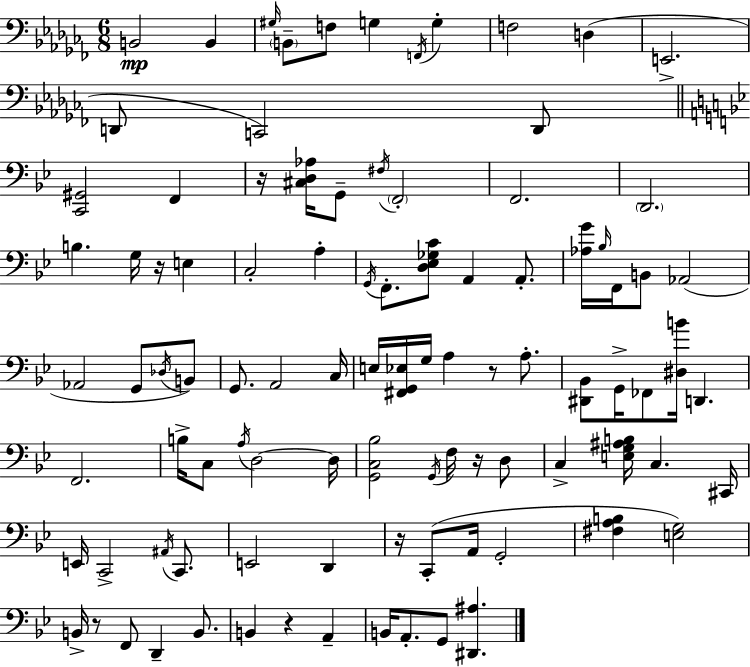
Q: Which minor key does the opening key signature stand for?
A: Ab minor